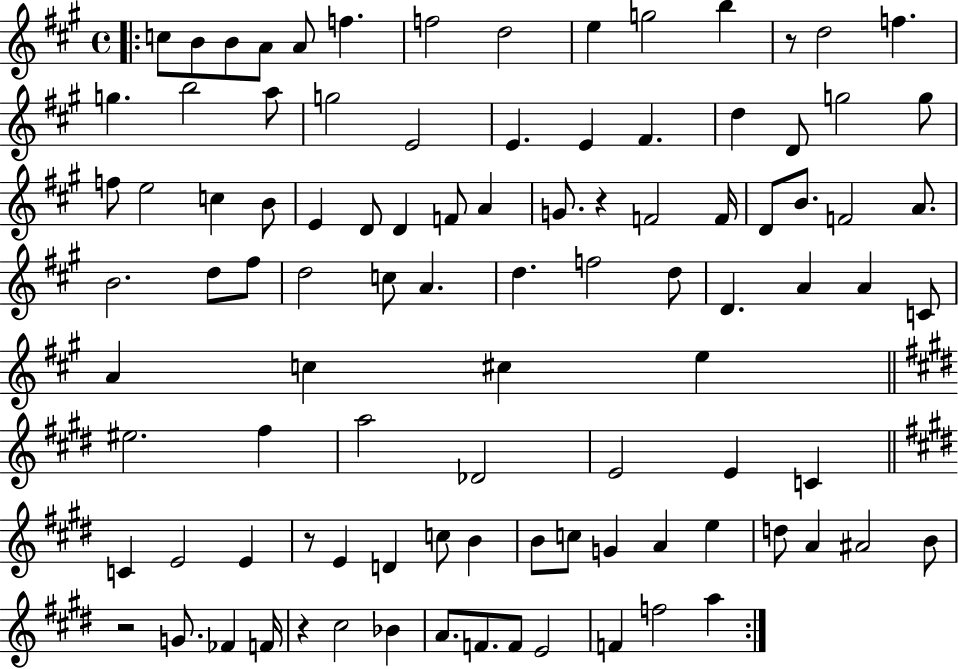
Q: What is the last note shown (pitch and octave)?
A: A5